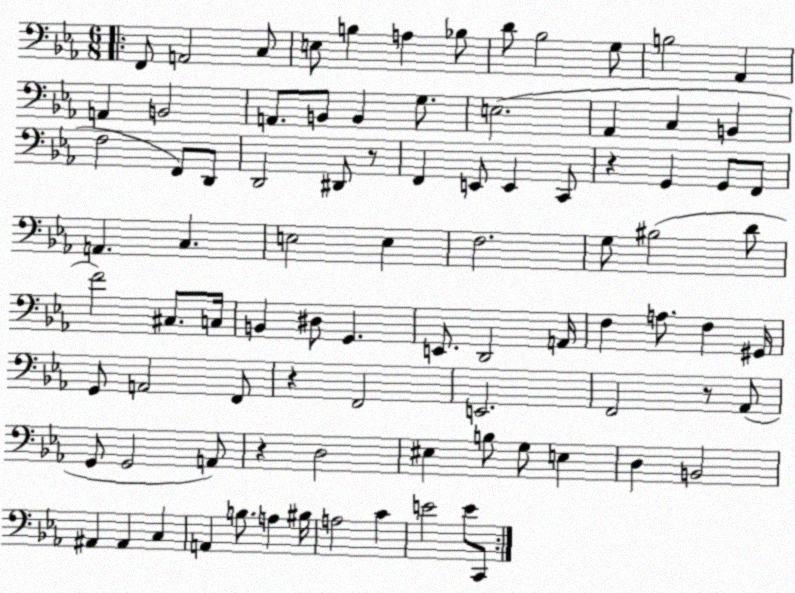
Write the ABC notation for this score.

X:1
T:
M:6/8
L:1/8
K:Eb clef=bass
|: F,, =A,,4 C, | =E, =B,2 =A,2 _B, | D B,4 G, | =B,4 A,,2 |
=A,,2 =B,,4 | =A,,3/2 =B,, =B,,2 G,3/2 | (=E,6 | A,,2 C,2 =B,,2 |
F,4 F,,) D,, | D,,4 ^D,, z | F,,2 =E,, =E,,2 C,, | z2 G,,2 G,, F,, |
=A,,3 C,3 | =E,4 =E,2 | F,6 | G, (^B,4 D |
F4) ^C,3/2 =C,/2 | =B,,2 ^D, G,,3 | =E,,3/2 D,,4 =A,,/2 | F,2 =A,3/2 F,2 ^G,,/2 |
G,, =A,,4 F,, | z2 F,,4 | =E,,6 | F,,4 z (A,, |
G,, G,,4 =A,,) | z2 D,4 | ^E,2 =B, G, =E,2 | D,2 =B,,4 |
^A,,2 ^A,,2 C,2 | =A,,2 =B,3/2 =A,2 ^B,/2 | =A,4 C2 | =E4 =E C,, :|